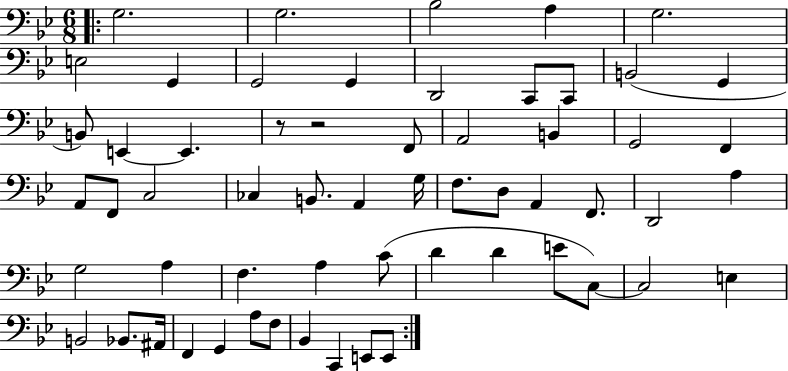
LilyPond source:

{
  \clef bass
  \numericTimeSignature
  \time 6/8
  \key bes \major
  \repeat volta 2 { \bar ".|:" g2. | g2. | bes2 a4 | g2. | \break e2 g,4 | g,2 g,4 | d,2 c,8 c,8 | b,2( g,4 | \break b,8) e,4~ e,4. | r8 r2 f,8 | a,2 b,4 | g,2 f,4 | \break a,8 f,8 c2 | ces4 b,8. a,4 g16 | f8. d8 a,4 f,8. | d,2 a4 | \break g2 a4 | f4. a4 c'8( | d'4 d'4 e'8 c8~) | c2 e4 | \break b,2 bes,8. ais,16 | f,4 g,4 a8 f8 | bes,4 c,4 e,8 e,8 | }
}